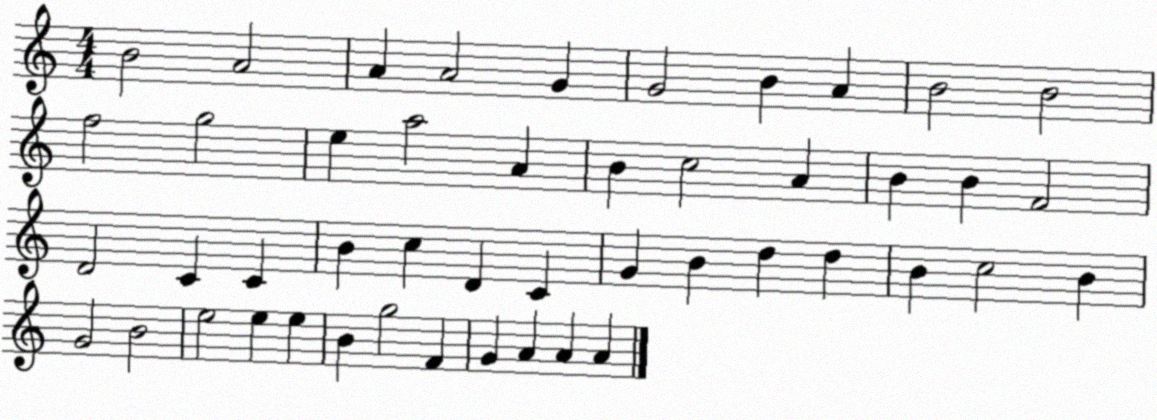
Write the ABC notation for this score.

X:1
T:
M:4/4
L:1/8
K:C
B4 A4 | A2 A4 G2 | G4 B2 A2 | B4 B4 |
f4 g4 | e2 a4 A2 | B2 c4 A2 | B2 B2 F4 |
D4 C2 C2 | B2 c2 D2 C2 | G2 B2 d2 d2 | B2 c4 B2 |
G4 B4 | e4 e2 e2 | B2 g4 F2 | G2 A2 A2 A2 |]